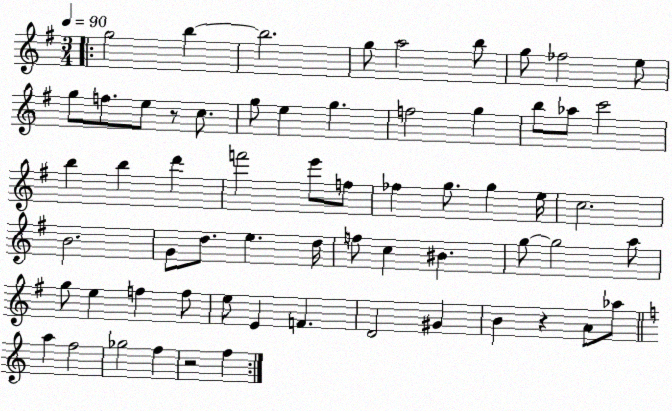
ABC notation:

X:1
T:
M:3/4
L:1/8
Q:1/4=90
K:G
|: g4 b2- | b6 | g a4 b | g _f4 e |
g =f3/2 e z c3/2 | g e2 g3 | =f4 g2 | b _a c'4 |
b2 b2 d'2 | =f'4 e' =f | _f2 g3/2 g2 e/2 | c6 |
B6 | G d3/2 e3 d/2 | =f c2 ^B3 | g- g4 a |
g e2 =f2 =f | e E2 =F3 | D4 ^G2 | B2 z2 A _a ||
K:C
a2 f4 | _g4 f2 | z4 f2 :|